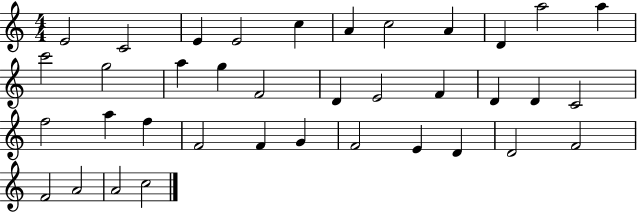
{
  \clef treble
  \numericTimeSignature
  \time 4/4
  \key c \major
  e'2 c'2 | e'4 e'2 c''4 | a'4 c''2 a'4 | d'4 a''2 a''4 | \break c'''2 g''2 | a''4 g''4 f'2 | d'4 e'2 f'4 | d'4 d'4 c'2 | \break f''2 a''4 f''4 | f'2 f'4 g'4 | f'2 e'4 d'4 | d'2 f'2 | \break f'2 a'2 | a'2 c''2 | \bar "|."
}